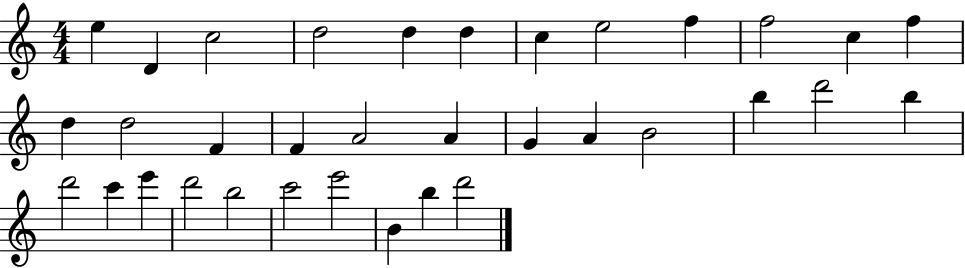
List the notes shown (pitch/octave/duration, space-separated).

E5/q D4/q C5/h D5/h D5/q D5/q C5/q E5/h F5/q F5/h C5/q F5/q D5/q D5/h F4/q F4/q A4/h A4/q G4/q A4/q B4/h B5/q D6/h B5/q D6/h C6/q E6/q D6/h B5/h C6/h E6/h B4/q B5/q D6/h